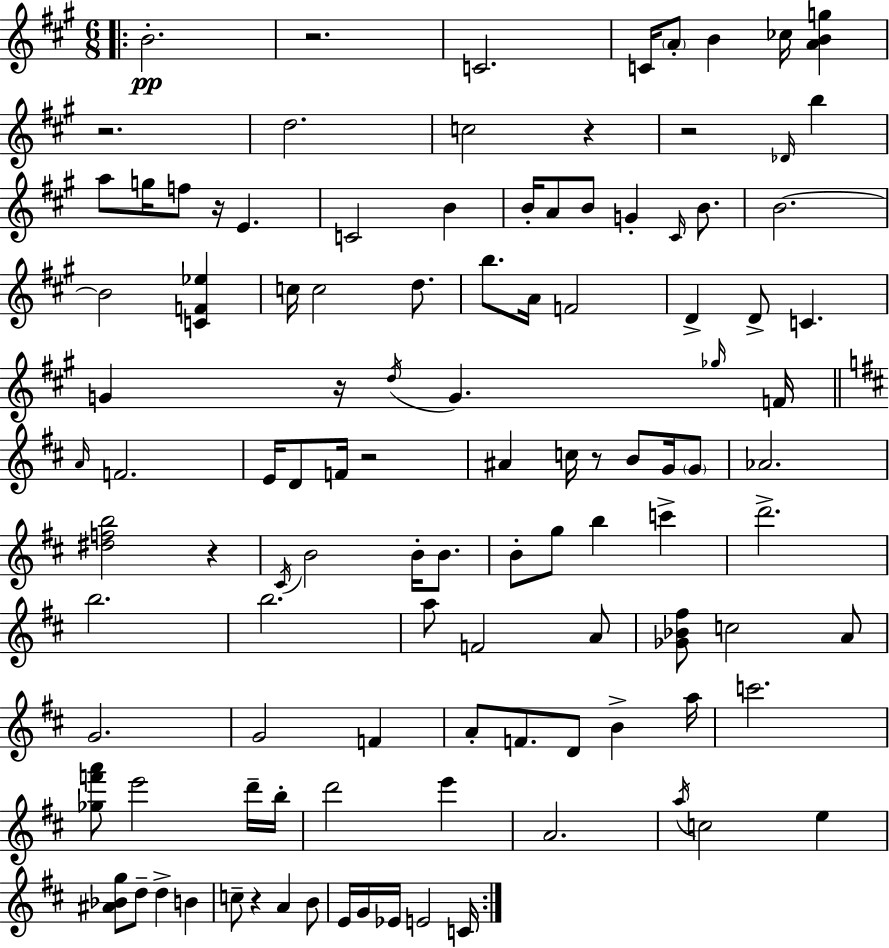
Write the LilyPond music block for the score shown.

{
  \clef treble
  \numericTimeSignature
  \time 6/8
  \key a \major
  \repeat volta 2 { \bar ".|:" b'2.-.\pp | r2. | c'2. | c'16 \parenthesize a'8-. b'4 ces''16 <a' b' g''>4 | \break r2. | d''2. | c''2 r4 | r2 \grace { des'16 } b''4 | \break a''8 g''16 f''8 r16 e'4. | c'2 b'4 | b'16-. a'8 b'8 g'4-. \grace { cis'16 } b'8. | b'2.~ | \break b'2 <c' f' ees''>4 | c''16 c''2 d''8. | b''8. a'16 f'2 | d'4-> d'8-> c'4. | \break g'4 r16 \acciaccatura { d''16 } g'4. \grace { ges''16 } f'16 | \bar "||" \break \key d \major \grace { a'16 } f'2. | e'16 d'8 f'16 r2 | ais'4 c''16 r8 b'8 g'16 \parenthesize g'8 | aes'2. | \break <dis'' f'' b''>2 r4 | \acciaccatura { cis'16 } b'2 b'16-. b'8. | b'8-. g''8 b''4 c'''4-> | d'''2.-> | \break b''2. | b''2. | a''8 f'2 a'8 | <ges' bes' fis''>8 c''2 a'8 | \break g'2. | g'2 f'4 | a'8-. f'8. d'8 b'4-> a''16 | c'''2. | \break <ges'' f''' a'''>8 e'''2 d'''16-- b''16-. | d'''2 e'''4 | a'2. | \acciaccatura { a''16 } c''2 e''4 | \break <ais' bes' g''>8 d''8-- d''4-> b'4 | c''8-- r4 a'4 b'8 | e'16 g'16 ees'16 e'2 c'16 | }
}